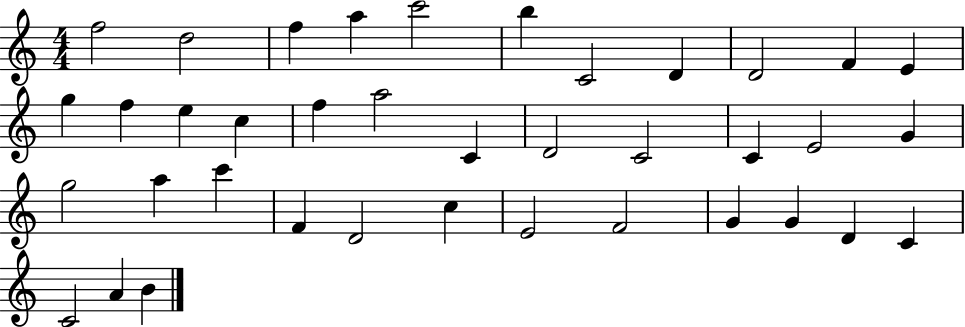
F5/h D5/h F5/q A5/q C6/h B5/q C4/h D4/q D4/h F4/q E4/q G5/q F5/q E5/q C5/q F5/q A5/h C4/q D4/h C4/h C4/q E4/h G4/q G5/h A5/q C6/q F4/q D4/h C5/q E4/h F4/h G4/q G4/q D4/q C4/q C4/h A4/q B4/q